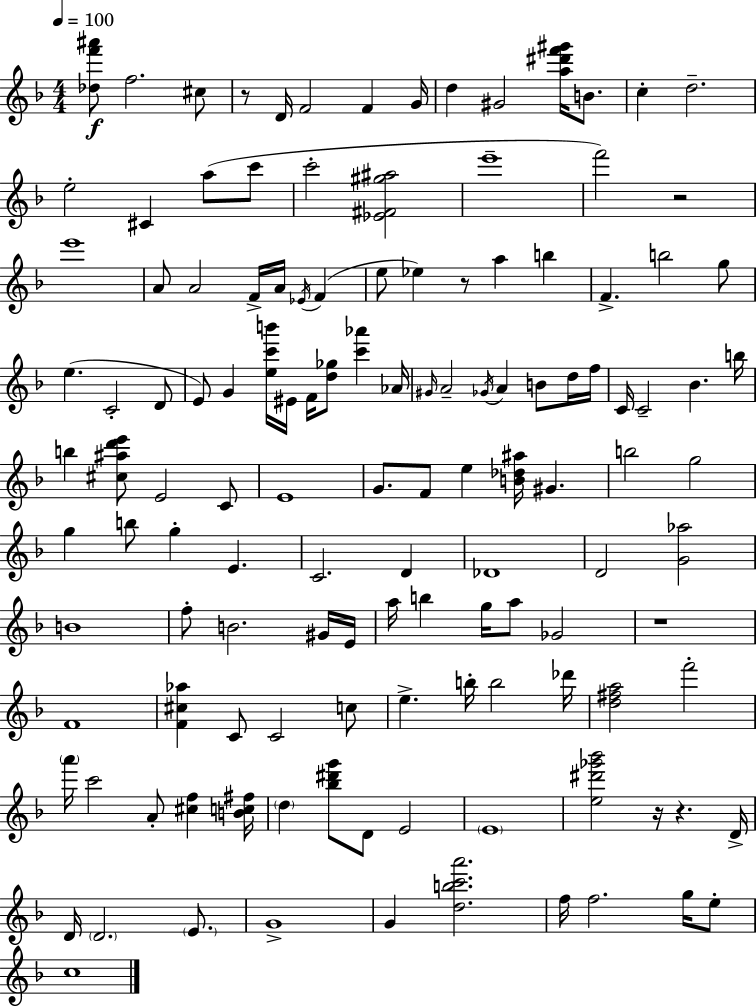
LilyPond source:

{
  \clef treble
  \numericTimeSignature
  \time 4/4
  \key d \minor
  \tempo 4 = 100
  <des'' f''' ais'''>8\f f''2. cis''8 | r8 d'16 f'2 f'4 g'16 | d''4 gis'2 <a'' dis''' f''' gis'''>16 b'8. | c''4-. d''2.-- | \break e''2-. cis'4 a''8( c'''8 | c'''2-. <ees' fis' gis'' ais''>2 | e'''1-- | f'''2) r2 | \break e'''1 | a'8 a'2 f'16-> a'16 \acciaccatura { ees'16 }( f'4 | e''8 ees''4) r8 a''4 b''4 | f'4.-> b''2 g''8 | \break e''4.( c'2-. d'8 | e'8) g'4 <e'' c''' b'''>16 eis'16 f'16 <d'' ges''>8 <c''' aes'''>4 aes'16 | \grace { gis'16 } a'2-- \acciaccatura { ges'16 } a'4 b'8 d''16 f''16 | c'16 c'2-- bes'4. b''16 | \break b''4 <cis'' ais'' d''' e'''>8 e'2 c'8 | e'1 | g'8. f'8 e''4 <b' des'' ais''>16 gis'4. | b''2 g''2 | \break g''4 b''8 g''4-. e'4. | c'2. d'4 | des'1 | d'2 <g' aes''>2 | \break b'1 | f''8-. b'2. gis'16 e'16 | a''16 b''4 g''16 a''8 ges'2 | r1 | \break f'1 | <f' cis'' aes''>4 c'8 c'2 c''8 | e''4.-> b''16-. b''2 des'''16 | <d'' fis'' a''>2 f'''2-. | \break \parenthesize a'''16 c'''2 a'8-. <cis'' f''>4 <b' c'' fis''>16 | \parenthesize d''4 <bes'' dis''' g'''>8 d'8 e'2 | \parenthesize e'1 | <e'' dis''' ges''' bes'''>2 r16 r4. d'16-> | \break d'16 \parenthesize d'2. \parenthesize e'8. | g'1-> | g'4 <d'' b'' c''' a'''>2. | f''16 f''2. g''16 e''8-. | \break c''1 | \bar "|."
}